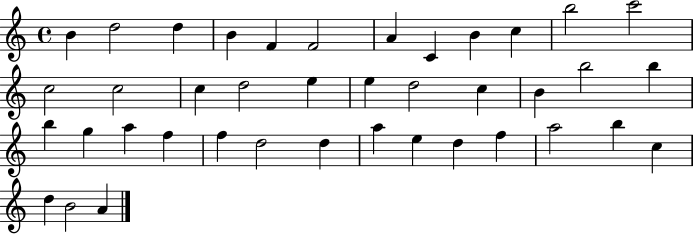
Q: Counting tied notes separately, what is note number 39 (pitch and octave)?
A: B4